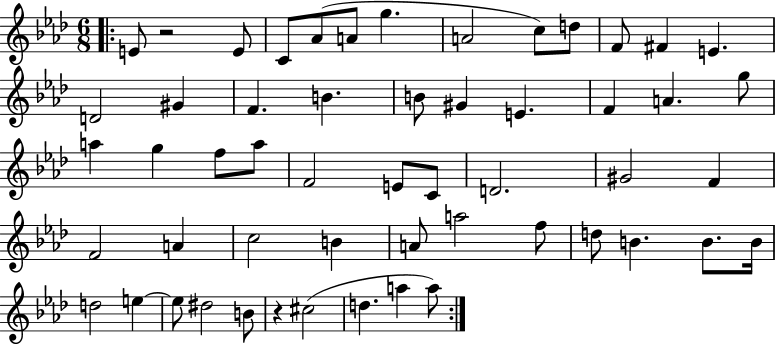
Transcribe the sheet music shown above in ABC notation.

X:1
T:
M:6/8
L:1/8
K:Ab
|: =E z4 =E | C (A =A g3 | =A4 c) =d | F ^F2 =E3 |
=D4 ^G2 | F3 =B3 | =B ^G2 =E3 | F2 =A3 g |
=a2 g2 f =a | F4 =E C | =D6 | ^G4 F2 |
F4 =A2 | c4 =B2 | =A =a4 f | =d =B3 =B3/2 =B/2 |
=d4 =e2- | =e ^d4 =B | z2 (^c4 | =d3 =a2 =a) :|